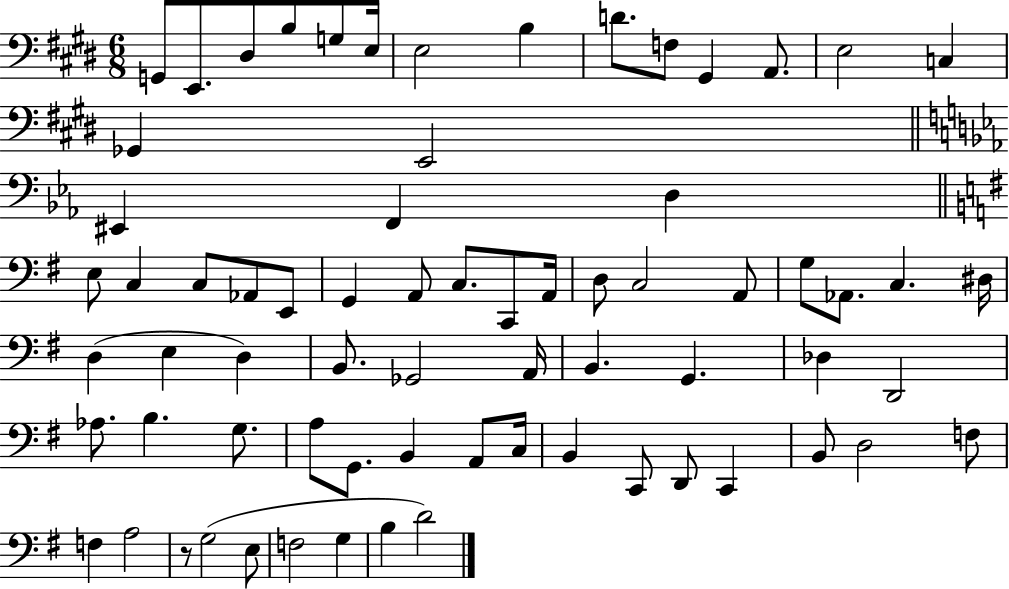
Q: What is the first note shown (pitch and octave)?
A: G2